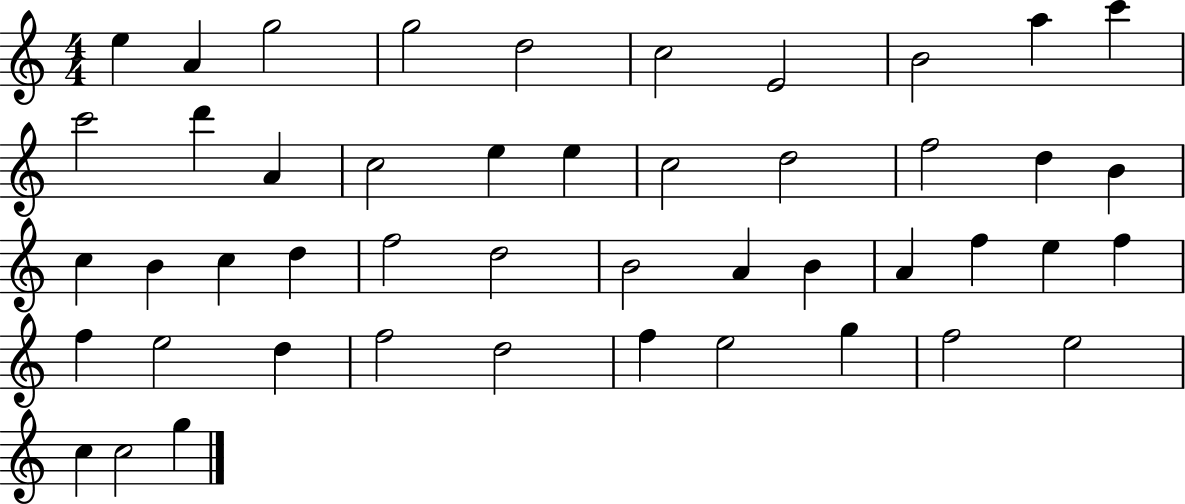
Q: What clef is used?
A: treble